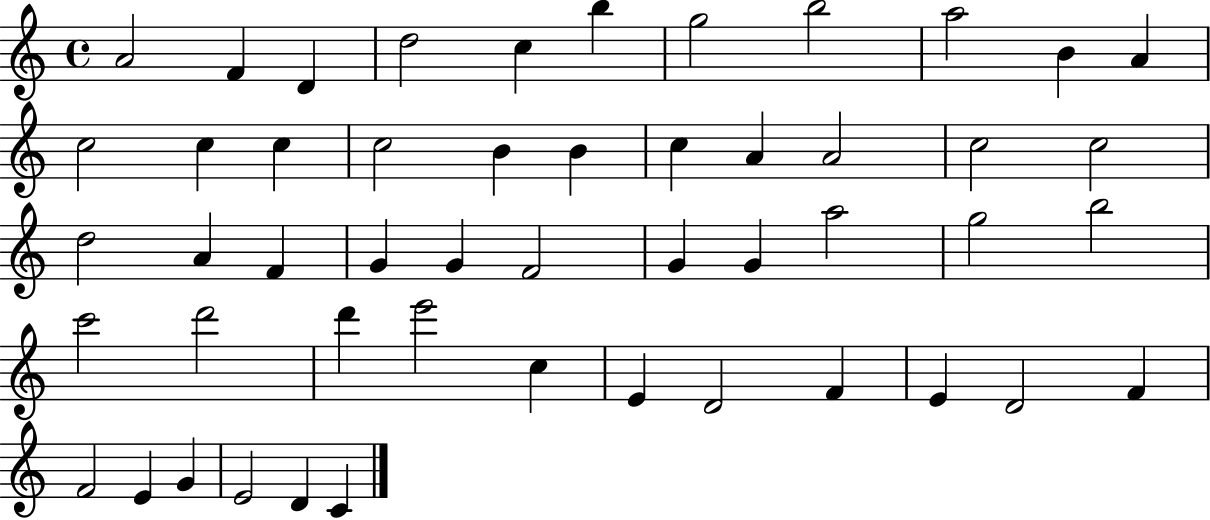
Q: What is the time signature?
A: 4/4